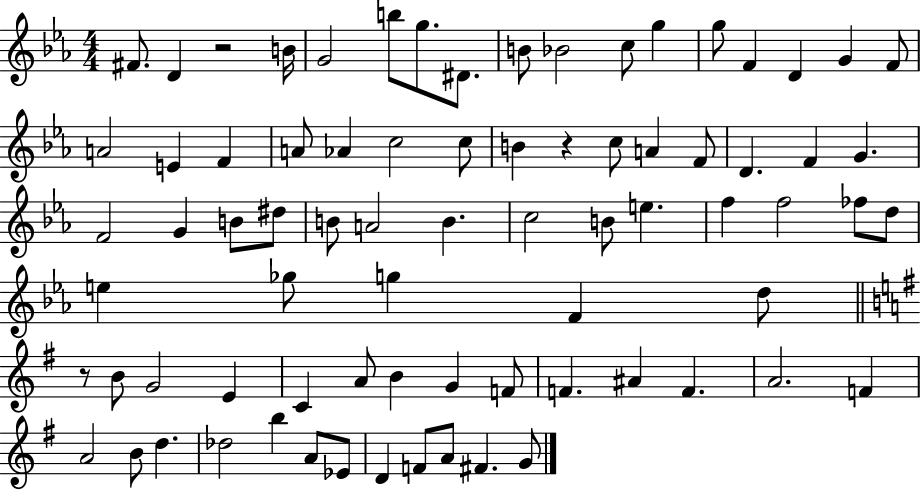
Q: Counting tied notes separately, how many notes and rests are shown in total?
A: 77